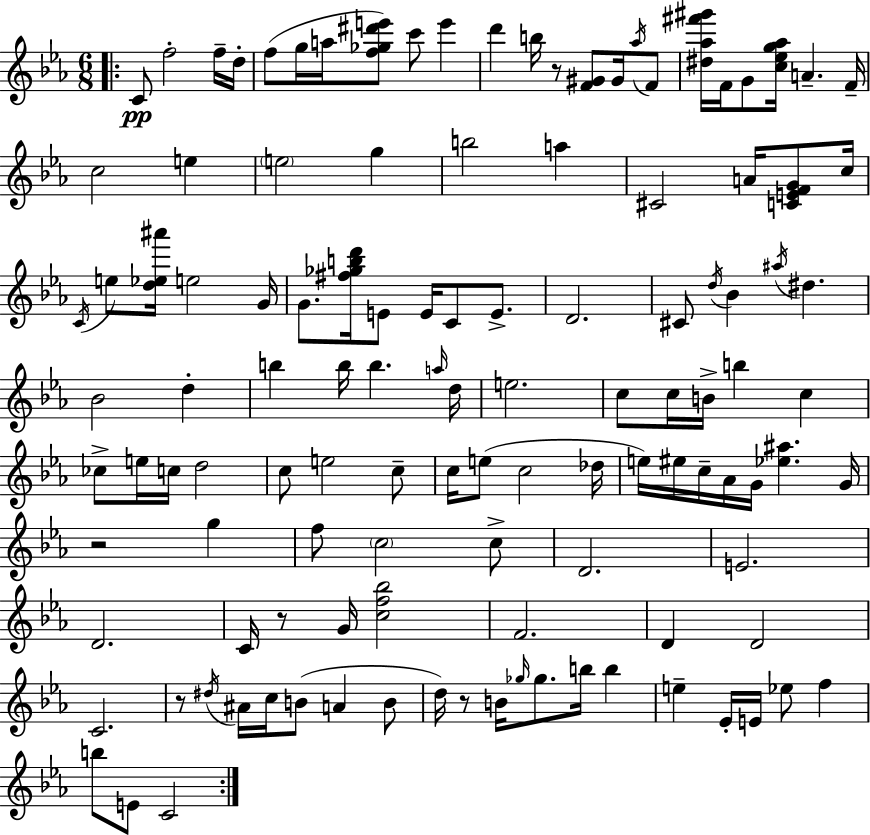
X:1
T:
M:6/8
L:1/8
K:Eb
|: !pp!C .f4 !tenuto!f/2 .d/2 | (f g/2 =a/2 [f_g^d'=e']) c' =e'2 | d'2 =b/2 z [F^G] ^G/2 {/a/2} F | [^da^f'^g']/2 =F/2 =G [ce=ga]/2 !tenuto!=A3 !tenuto!=F/2 |
c4 =e2 | =e4 g2 | =b4 =a2 | ^C4 =A/2 [=C=EFG] =c/2 |
{/C/2} =e [d_e^a']/2 =e4 G/2 | G3/2 [^f_g=bd']/2 =E =E/2 C !accent!=E3/2 | D6 | ^C {/d/2} B2 {/^a/2} ^d3 |
B4 .d2 | =b2 =b/2 =b3 {=a/2} d/2 | =e6 | c c/2 !accent!=B/2 =b2 c2 |
!accent!_c =e/2 =c/2 d4 | c =e4 !tenuto!c | c/2 (=e c4 _d/2 | =e/2) ^e/2 !tenuto!c/2 A/2 G/2 [_e^a]3 G/2 |
z4 g2 | f c4 !accent!c | D6 | =E6 |
D6 | C/2 z G/2 [cfb]4 | F6 | D2 D4 |
C6 | z {/^d/2} ^A/2 c/2 (=B =A2 =B | d/2) z =B/2 {_g/2} _g3/2 =b/2 =b2 | !tenuto!=e2 ._E/2 =E/2 _e f2 |
=b =E C4 :|